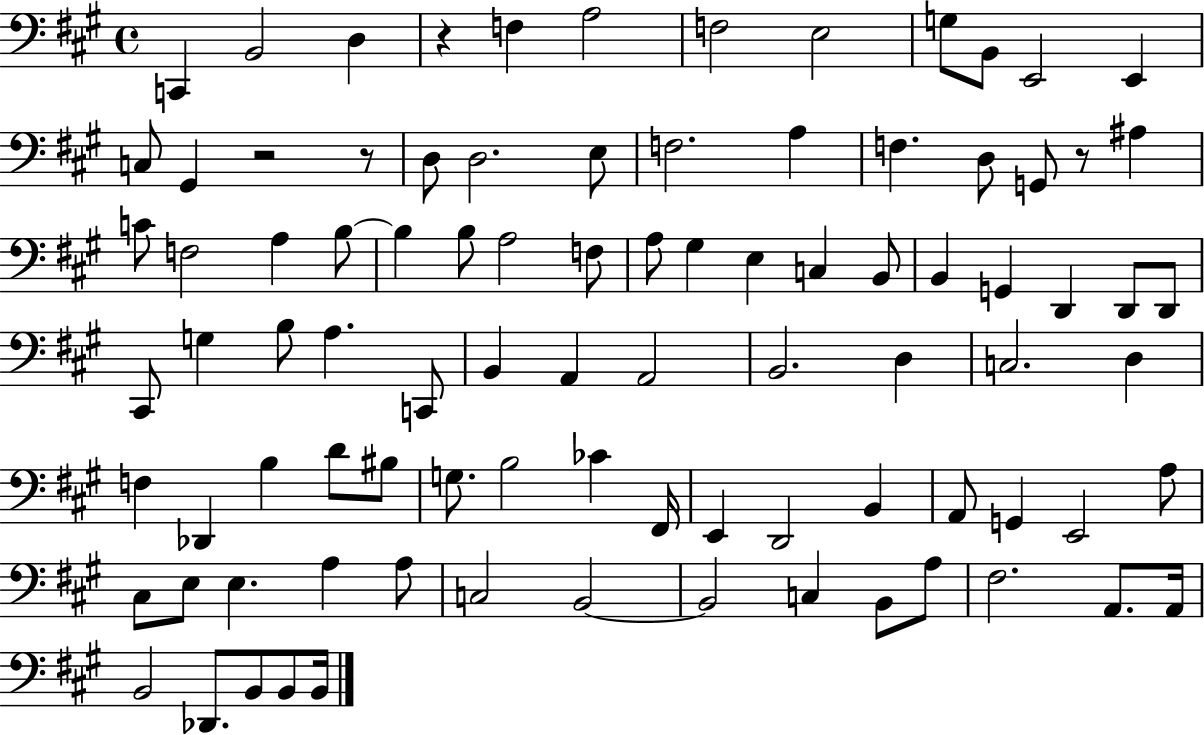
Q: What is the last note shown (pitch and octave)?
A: B2